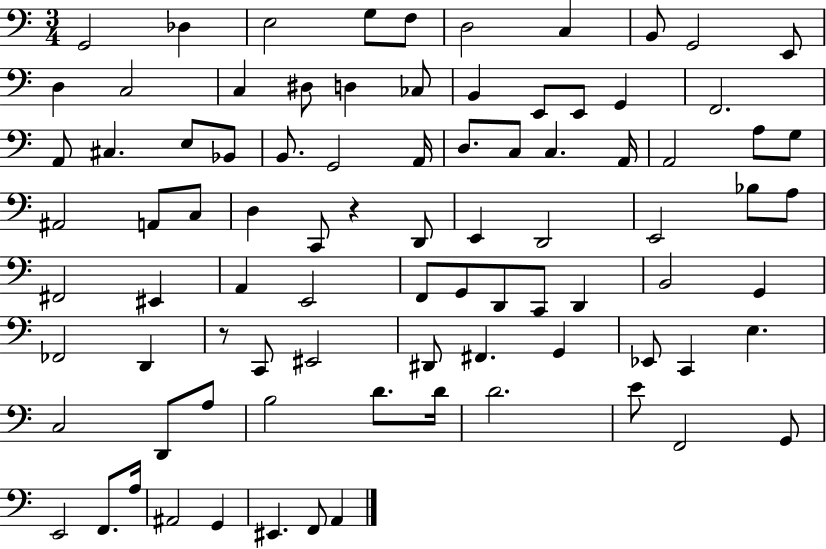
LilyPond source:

{
  \clef bass
  \numericTimeSignature
  \time 3/4
  \key c \major
  g,2 des4 | e2 g8 f8 | d2 c4 | b,8 g,2 e,8 | \break d4 c2 | c4 dis8 d4 ces8 | b,4 e,8 e,8 g,4 | f,2. | \break a,8 cis4. e8 bes,8 | b,8. g,2 a,16 | d8. c8 c4. a,16 | a,2 a8 g8 | \break ais,2 a,8 c8 | d4 c,8 r4 d,8 | e,4 d,2 | e,2 bes8 a8 | \break fis,2 eis,4 | a,4 e,2 | f,8 g,8 d,8 c,8 d,4 | b,2 g,4 | \break fes,2 d,4 | r8 c,8 eis,2 | dis,8 fis,4. g,4 | ees,8 c,4 e4. | \break c2 d,8 a8 | b2 d'8. d'16 | d'2. | e'8 f,2 g,8 | \break e,2 f,8. a16 | ais,2 g,4 | eis,4. f,8 a,4 | \bar "|."
}